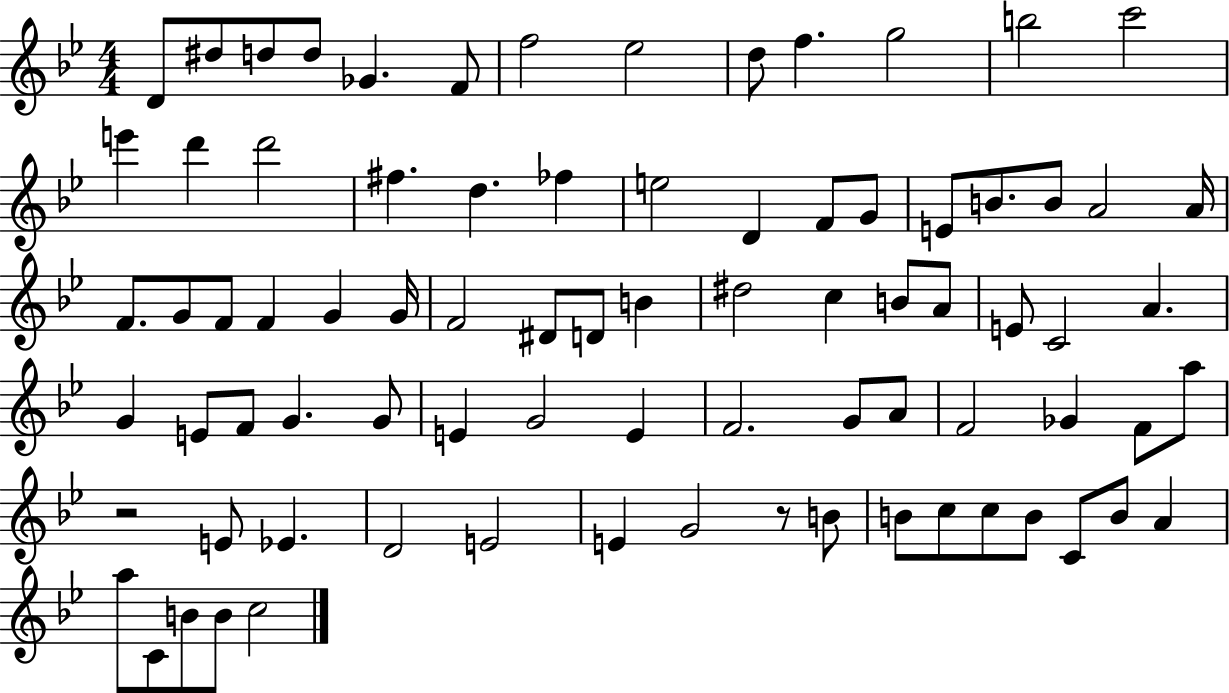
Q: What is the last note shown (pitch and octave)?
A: C5